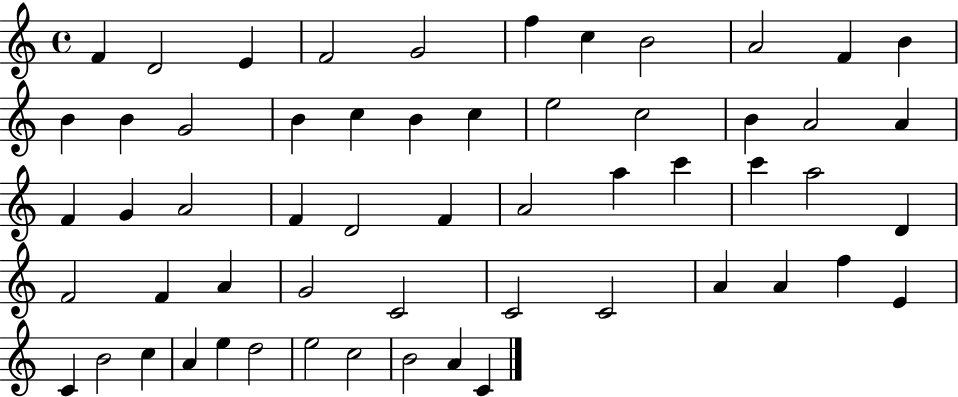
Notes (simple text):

F4/q D4/h E4/q F4/h G4/h F5/q C5/q B4/h A4/h F4/q B4/q B4/q B4/q G4/h B4/q C5/q B4/q C5/q E5/h C5/h B4/q A4/h A4/q F4/q G4/q A4/h F4/q D4/h F4/q A4/h A5/q C6/q C6/q A5/h D4/q F4/h F4/q A4/q G4/h C4/h C4/h C4/h A4/q A4/q F5/q E4/q C4/q B4/h C5/q A4/q E5/q D5/h E5/h C5/h B4/h A4/q C4/q